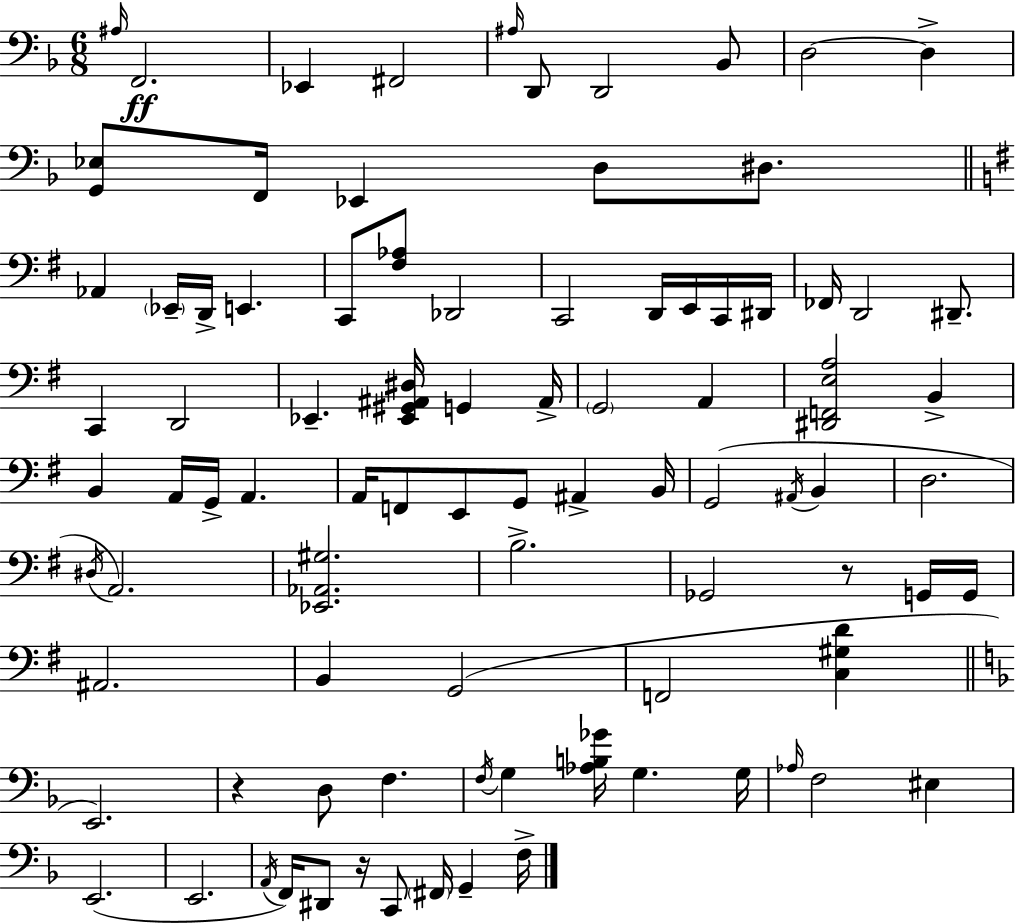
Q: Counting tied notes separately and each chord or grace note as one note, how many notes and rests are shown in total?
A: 89